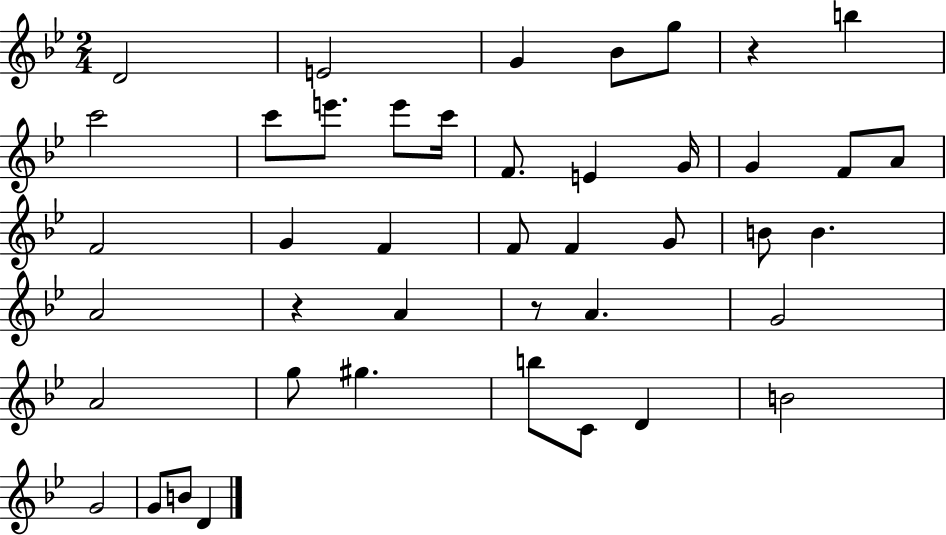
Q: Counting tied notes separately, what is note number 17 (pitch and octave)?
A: A4